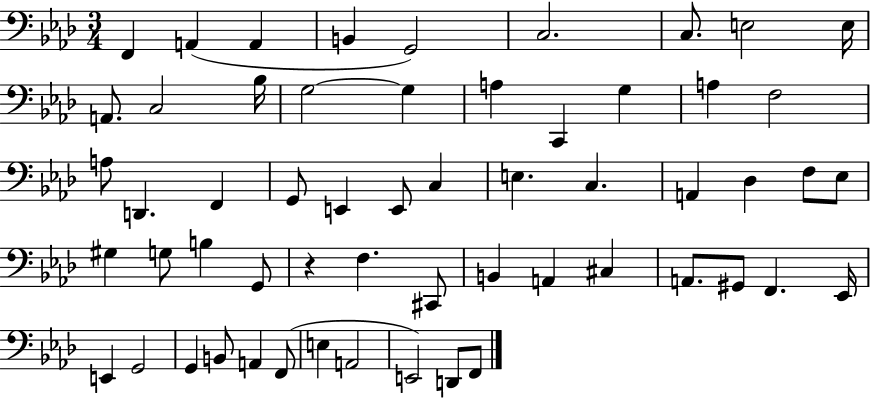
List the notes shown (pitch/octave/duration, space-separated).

F2/q A2/q A2/q B2/q G2/h C3/h. C3/e. E3/h E3/s A2/e. C3/h Bb3/s G3/h G3/q A3/q C2/q G3/q A3/q F3/h A3/e D2/q. F2/q G2/e E2/q E2/e C3/q E3/q. C3/q. A2/q Db3/q F3/e Eb3/e G#3/q G3/e B3/q G2/e R/q F3/q. C#2/e B2/q A2/q C#3/q A2/e. G#2/e F2/q. Eb2/s E2/q G2/h G2/q B2/e A2/q F2/e E3/q A2/h E2/h D2/e F2/e